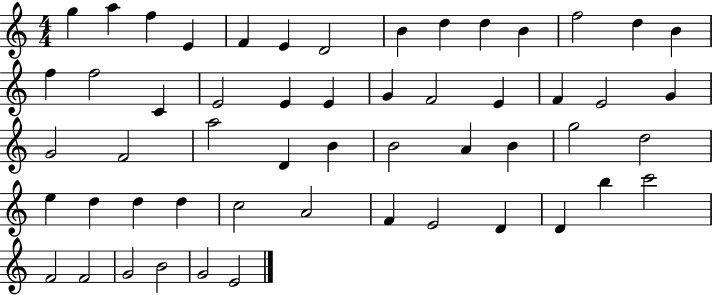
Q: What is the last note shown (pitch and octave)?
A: E4